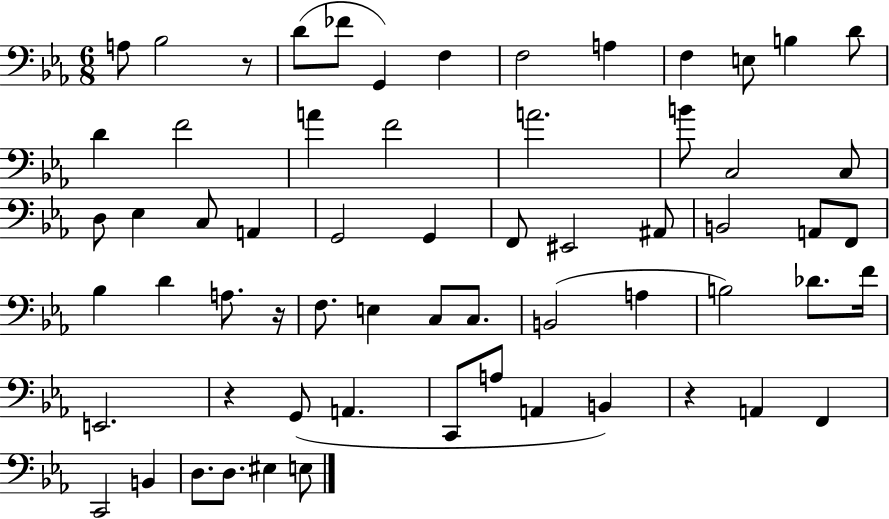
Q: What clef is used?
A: bass